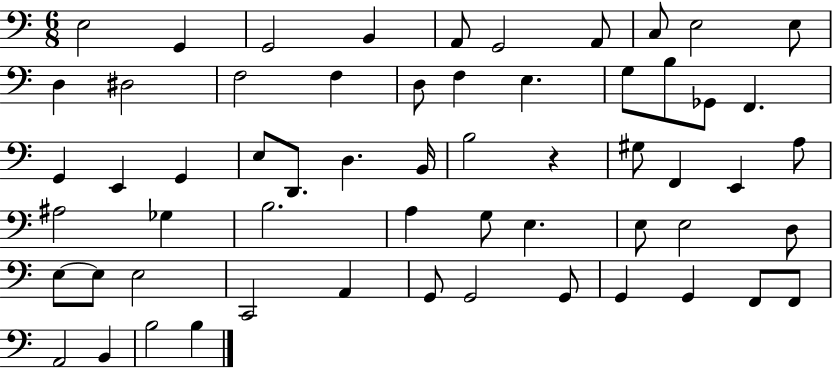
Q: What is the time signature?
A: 6/8